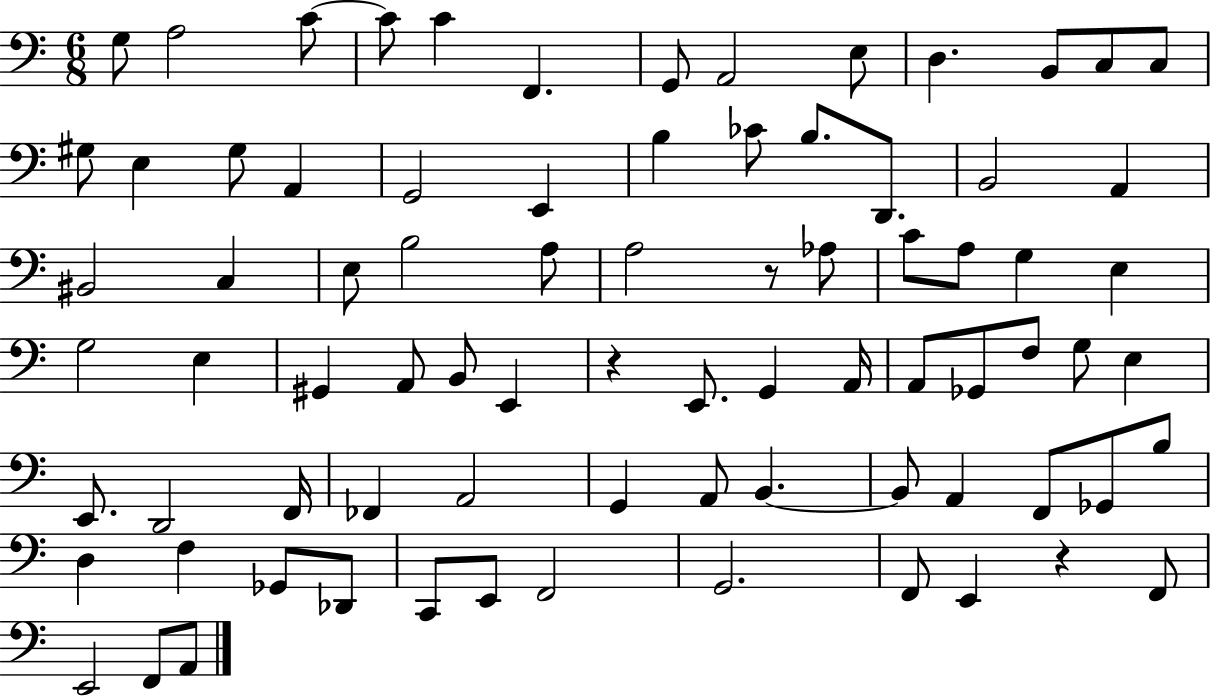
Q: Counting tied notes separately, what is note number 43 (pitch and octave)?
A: E2